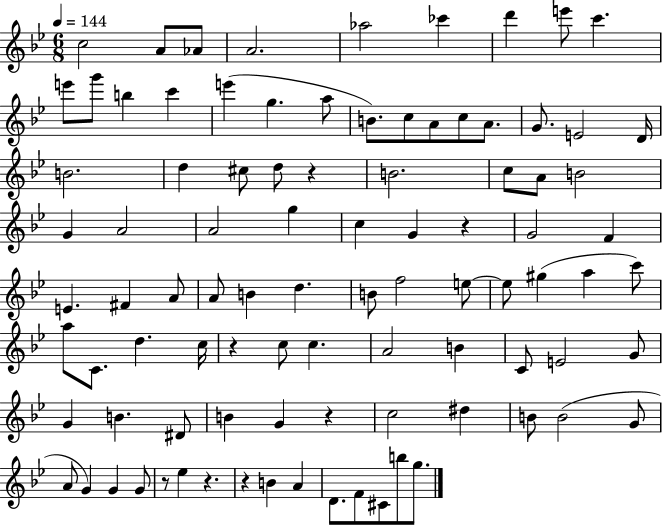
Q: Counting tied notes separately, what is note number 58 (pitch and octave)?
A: C5